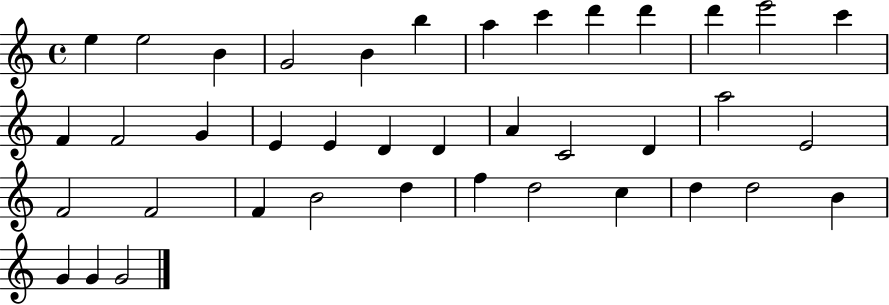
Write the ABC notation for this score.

X:1
T:
M:C
L:1/8
K:C
e2 e4 B2 | G4 B2 b2 | a2 c'2 d'2 d'2 | d'2 e'4 c'2 |
F2 F4 G2 | E2 E2 D2 D2 | A2 C4 D2 | a4 E4 |
F4 F4 | F2 B4 d2 | f2 d4 c2 | d2 d4 B2 |
G2 G2 G4 |]